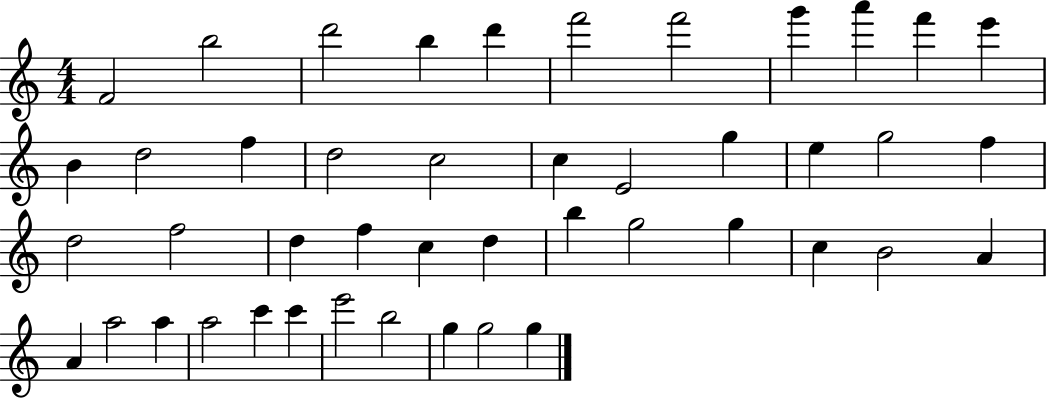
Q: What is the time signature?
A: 4/4